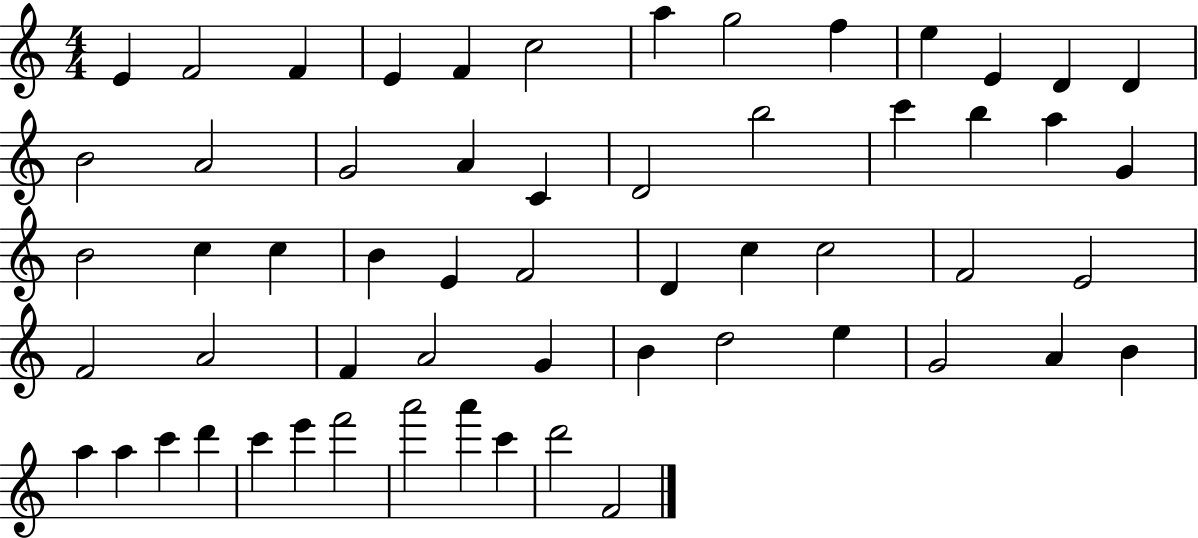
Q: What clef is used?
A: treble